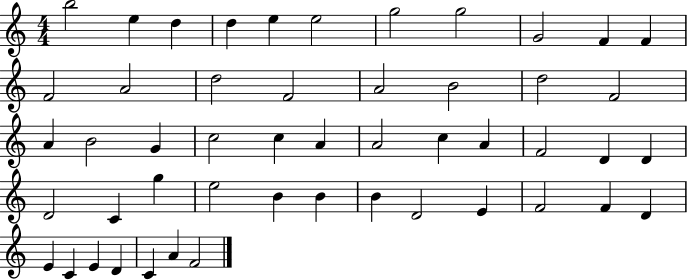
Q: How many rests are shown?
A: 0